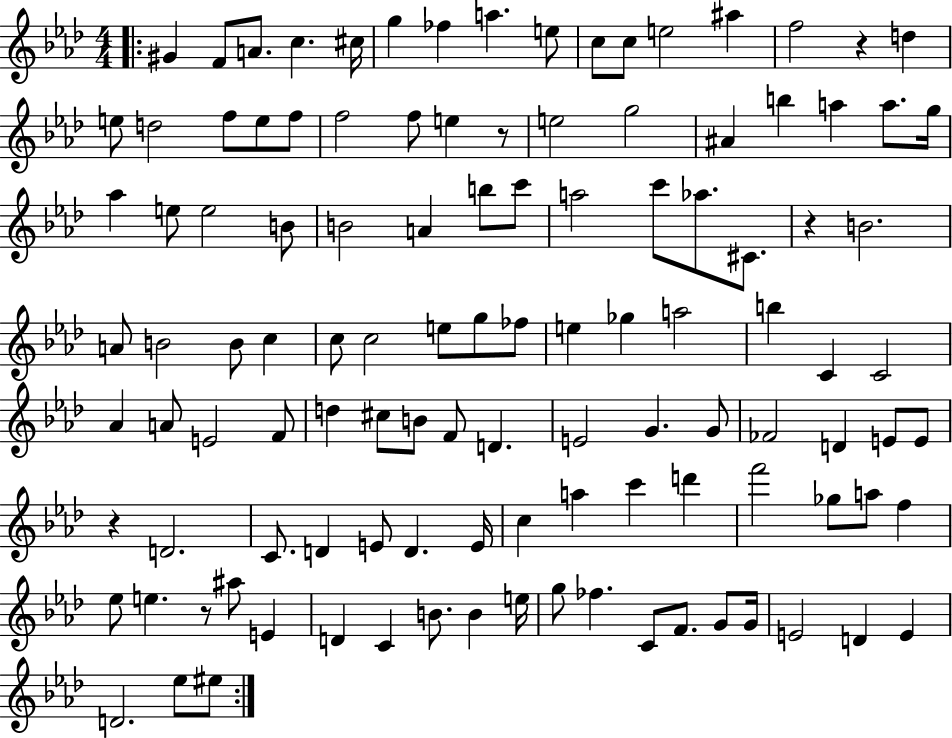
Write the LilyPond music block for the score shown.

{
  \clef treble
  \numericTimeSignature
  \time 4/4
  \key aes \major
  \repeat volta 2 { \bar ".|:" gis'4 f'8 a'8. c''4. cis''16 | g''4 fes''4 a''4. e''8 | c''8 c''8 e''2 ais''4 | f''2 r4 d''4 | \break e''8 d''2 f''8 e''8 f''8 | f''2 f''8 e''4 r8 | e''2 g''2 | ais'4 b''4 a''4 a''8. g''16 | \break aes''4 e''8 e''2 b'8 | b'2 a'4 b''8 c'''8 | a''2 c'''8 aes''8. cis'8. | r4 b'2. | \break a'8 b'2 b'8 c''4 | c''8 c''2 e''8 g''8 fes''8 | e''4 ges''4 a''2 | b''4 c'4 c'2 | \break aes'4 a'8 e'2 f'8 | d''4 cis''8 b'8 f'8 d'4. | e'2 g'4. g'8 | fes'2 d'4 e'8 e'8 | \break r4 d'2. | c'8. d'4 e'8 d'4. e'16 | c''4 a''4 c'''4 d'''4 | f'''2 ges''8 a''8 f''4 | \break ees''8 e''4. r8 ais''8 e'4 | d'4 c'4 b'8. b'4 e''16 | g''8 fes''4. c'8 f'8. g'8 g'16 | e'2 d'4 e'4 | \break d'2. ees''8 eis''8 | }
}